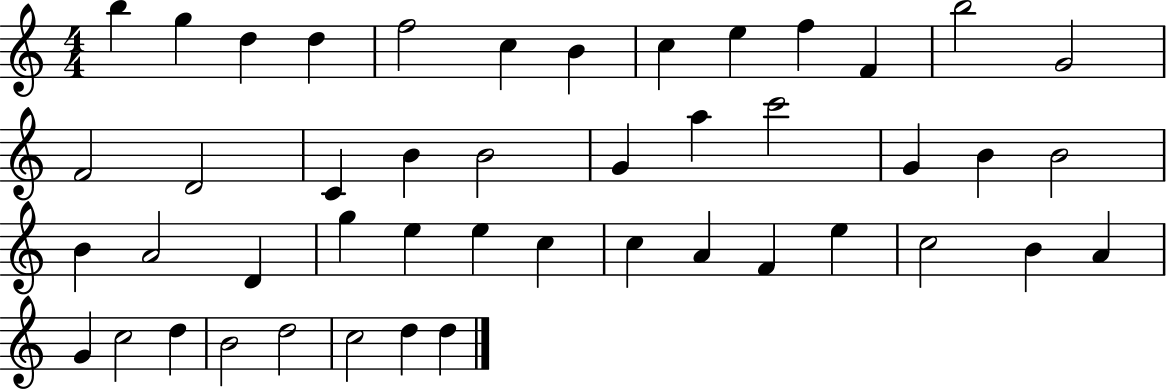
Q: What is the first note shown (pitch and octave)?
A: B5